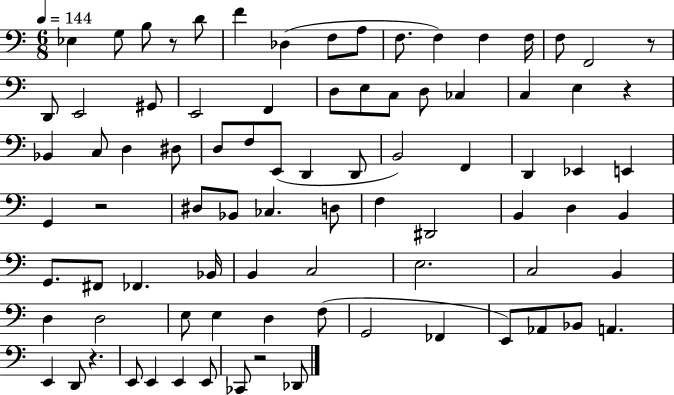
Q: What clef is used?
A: bass